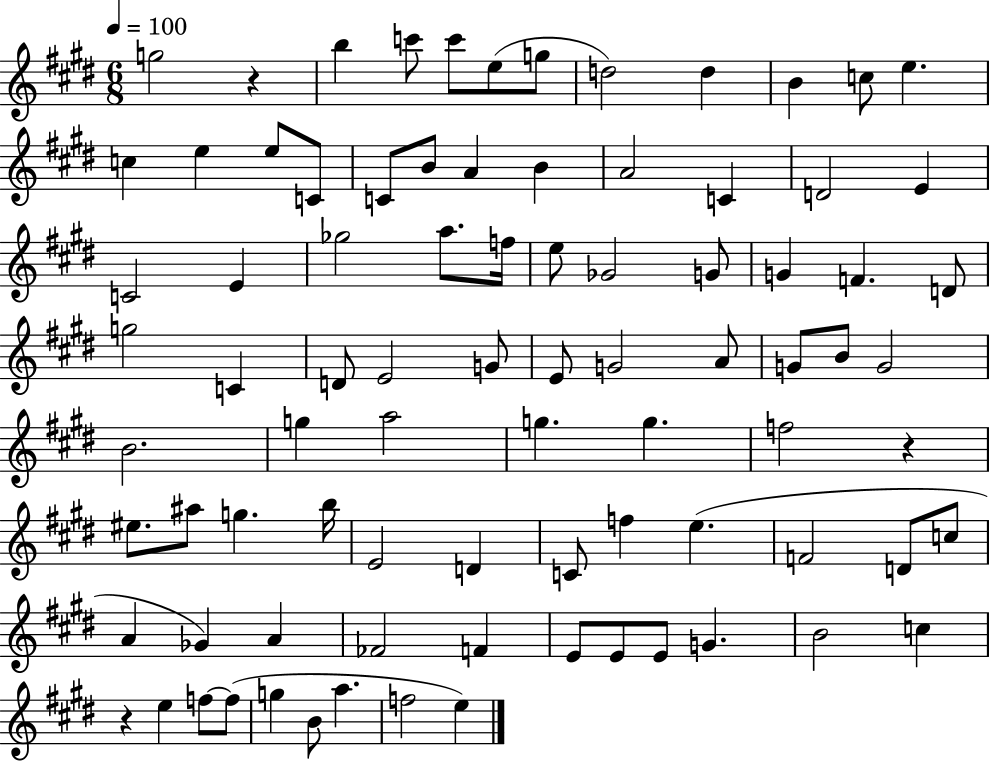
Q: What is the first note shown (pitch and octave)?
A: G5